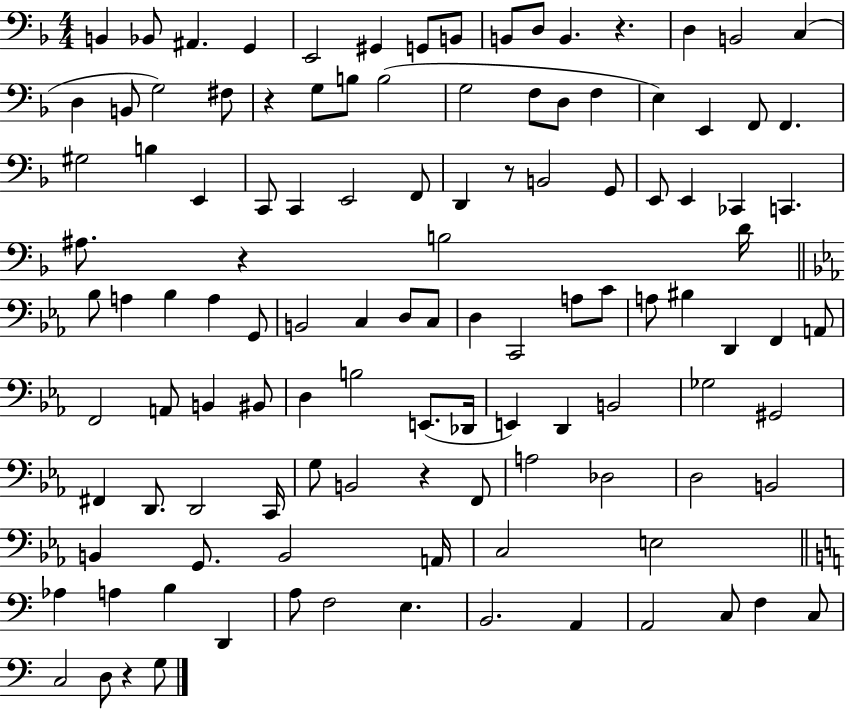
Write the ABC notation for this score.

X:1
T:
M:4/4
L:1/8
K:F clef=bass
=B,,2 _B,, ^A,,3 G,,2 | E,,4 ^G,,2 =G,, =B,, | =B,, D, =B,,3 z3 | D,2 =B,,4 (C,2 |
D,2 =B,, G,4) ^F, | z2 G, =B, (=B,4 | G,4 F, D, F,2 | E,2) E,,2 F,, F,,3 |
^G,4 =B,2 E,,2 | C,, C,,2 E,,4 F,, | D,,2 z =B,,4 G,, | E,, E,,2 _C,,2 =C,,3 |
^A,3/2 z2 =B,4 D/2 ||
K:Eb clef=bass
B, =A,2 B,2 =A,2 G,, | =B,,4 C,2 D, C, | D,2 C,,4 =A, C | =A, ^B,2 D,,2 F,,2 =A,, |
F,,4 =A,, =B,,2 ^B,, | D,2 =B,4 (=E,,3/2 _D,,/2 | =E,,2) D,,2 =B,,4 | _G,4 ^G,,4 |
^F,,2 D,,3/2 D,,4 C,,/2 | G, =B,,4 z2 F,, | =A,4 _D,4 | D,4 =B,,4 |
=B,,2 G,,3/2 =B,,4 =A,,/2 | C,4 =E,4 ||
K:C clef=bass
_A,2 =A,2 B,2 D,,2 | A, F,4 E,3 | B,,6 A,,2 | A,,4 C, F,2 C, |
C,4 D, z2 G, |]